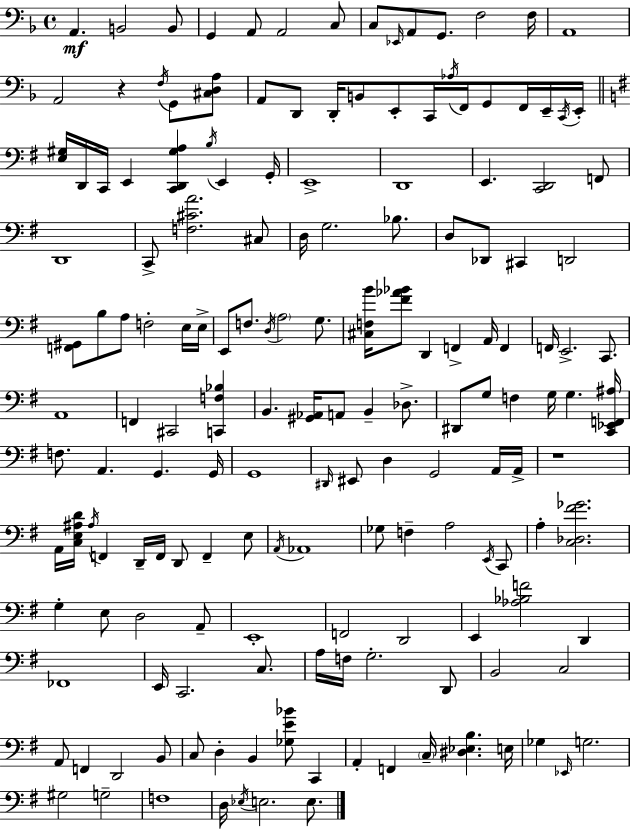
X:1
T:
M:C
L:1/8
K:Dm clef=bass
!mf!A,,3 =B,,4 =B,, | G,,2 A,, A,,4 C, | C, {_E,,/2} A,, G,,3/2 F,4 F,/2 | A,,8 |
A,,4 z2 {/F,/2} G,, [^C,D,A,] | A,, D,, .D,,/2 =B,, .E,, C,,/2 {/_A,/2} F,,/2 G,, F,,/2 !tenuto!E,,/2 {/C,,/2} .E,,/2 ||
K:G clef=bass
[E,^G,]/2 D,,/2 C,,/2 E,,2 [C,,D,,^G,A,]2 {/B,/2} E,,2 .=G,,/2 | !accent!E,,8 | D,,8 | E,,3 [C,,D,,]4 =F,, |
D,,8 | !accent!C,, [=F,^CA]6 ^C, | D,/2 G,6 _B,3/2 | D, _D,, ^C,,2 =D,,4 |
[=F,,^G,,] B, A, .=F,4 E,/2 !accent!E,/2 | E,, =F,3/2 {/D,/2} A,4 G,3/2 | [^C,=F,B]/2 [^F_A_B] D,,2 !accent!=F,,2 =A,,/2 =F,,2 | =F,,/2 !accent!E,,6 C,,3/2 |
A,,8 | =F,,2 ^C,,4 [=C,,=F,_B,]2 | B,,3 [^G,,_A,,]/2 =A,, !tenuto!B,,2 !accent!_D,3/2 | ^D,, G, =F,2 G,/2 G,3 [C,,_E,,=F,,^A,]/2 |
=F,3/2 A,,3 G,,3 G,,/2 | G,,8 | {^D,,/2} ^E,, =D,2 G,,4 A,,/2 !accent!A,,/2 | z8 |
A,,/2 [C,E,^A,D]/2 {/^A,/2} =F,,2 !tenuto!D,,/2 =F,,/2 D,, !tenuto!=F,,2 E, | {/A,,/2} _A,,8 | _G, !tenuto!=F,2 A,4 {/E,,/2} C,, | .A,2 [C,_D,F_G]6 |
.G,2 E, D,4 !tenuto!A,, | .E,,8 | =F,,4 D,,4 | E,,2 [_A,_B,=F]4 D,,2 |
_F,,8 | E,,/2 C,,6 C,3/2 | A,/2 =F,/2 .G,6 D,, | B,,4 C,4 |
A,, =F,,2 D,,4 B,, | C, .D,2 B,,2 [_G,E_B] C,,2 | .A,,2 =F,,2 !tenuto!C,/2 [^D,_E,B,]3 =E,/2 | _G,2 {_E,,/2} =G,6 |
^G,4 !tenuto!=G,4 | =F,8 | D,/2 {/_E,/2} =E,6 =E,3/2 |]